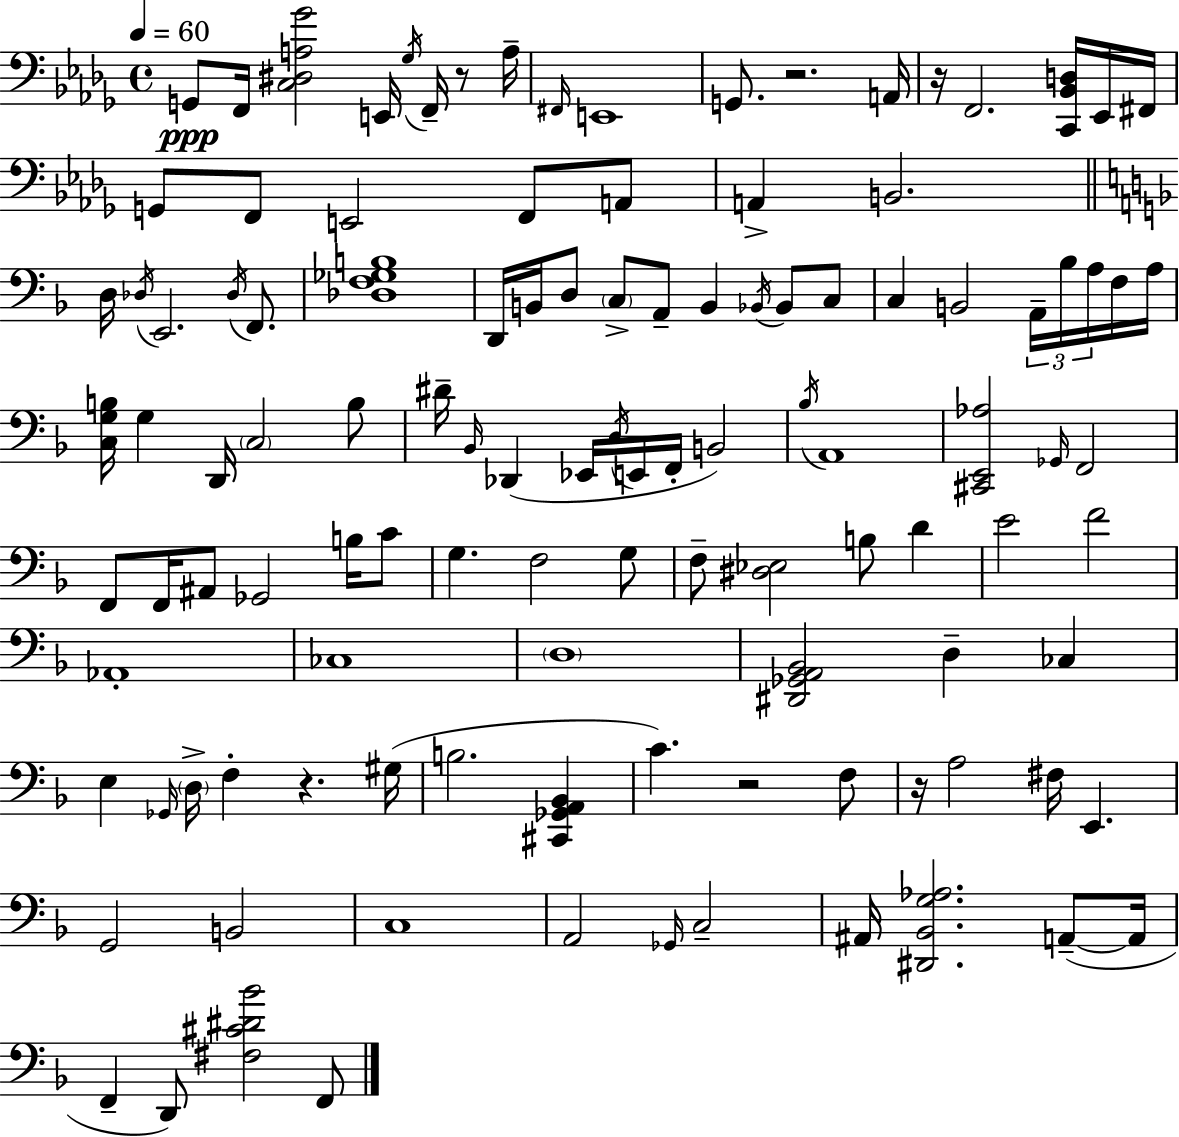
G2/e F2/s [C3,D#3,A3,Gb4]/h E2/s {Gb3/s} F2/s R/e A3/s {F#2/s} E2/w G2/e. R/h. A2/s R/s F2/h. [C2,Bb2,D3]/s Eb2/s F#2/s G2/e F2/e E2/h F2/e A2/e A2/q B2/h. D3/s {Db3/s} E2/h. {Db3/s} F2/e. [Db3,F3,Gb3,B3]/w D2/s B2/s D3/e C3/e A2/e B2/q {Bb2/s} Bb2/e C3/e C3/q B2/h 3(A2/s Bb3/s A3/s) F3/s A3/s [C3,G3,B3]/s G3/q D2/s C3/h B3/e D#4/s {Bb2/s} Db2/q Eb2/s {D3/s} E2/s F2/s B2/h {Bb3/s} A2/w [C#2,E2,Ab3]/h {Gb2/s} F2/h F2/e F2/s A#2/e Gb2/h B3/s C4/e G3/q. F3/h G3/e F3/e [D#3,Eb3]/h B3/e D4/q E4/h F4/h Ab2/w Cb3/w D3/w [D#2,Gb2,A2,Bb2]/h D3/q Cb3/q E3/q {Gb2/s} D3/s F3/q R/q. G#3/s B3/h. [C#2,Gb2,A2,Bb2]/q C4/q. R/h F3/e R/s A3/h F#3/s E2/q. G2/h B2/h C3/w A2/h {Gb2/s} C3/h A#2/s [D#2,Bb2,G3,Ab3]/h. A2/e A2/s F2/q D2/e [F#3,C#4,D#4,Bb4]/h F2/e